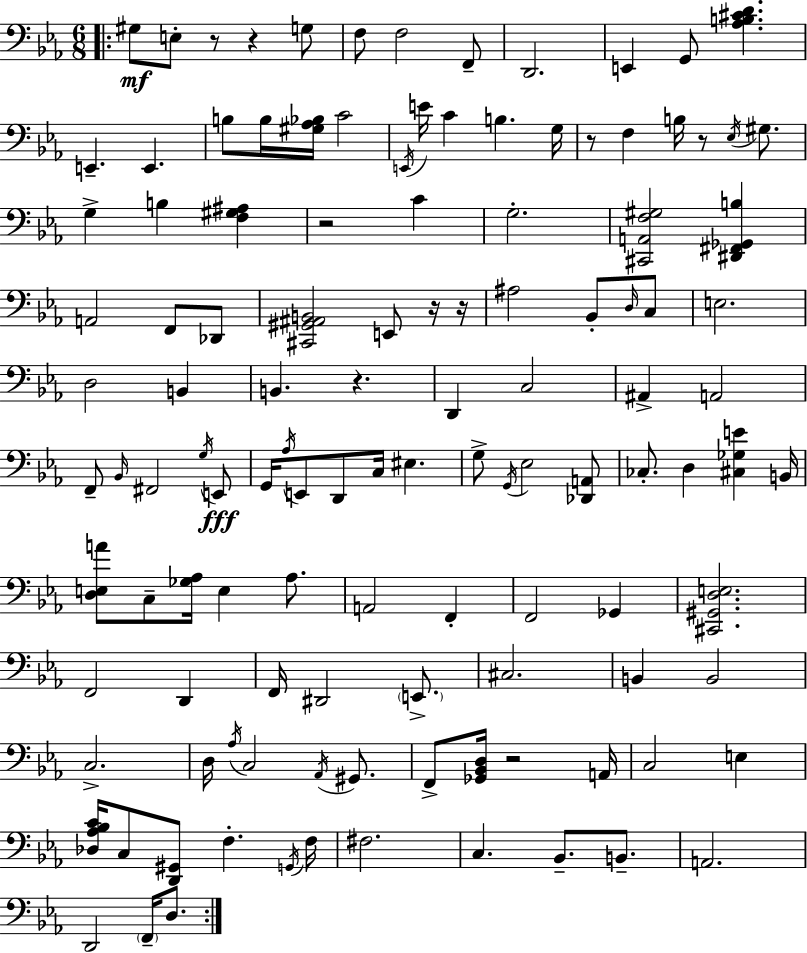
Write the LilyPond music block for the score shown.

{
  \clef bass
  \numericTimeSignature
  \time 6/8
  \key c \minor
  \repeat volta 2 { \bar ".|:" gis8\mf e8-. r8 r4 g8 | f8 f2 f,8-- | d,2. | e,4 g,8 <aes b cis' d'>4. | \break e,4.-- e,4. | b8 b16 <gis aes bes>16 c'2 | \acciaccatura { e,16 } e'16 c'4 b4. g16 | r8 f4 b16 r8 \acciaccatura { ees16 } gis8. | \break g4-> b4 <f gis ais>4 | r2 c'4 | g2.-. | <cis, a, f gis>2 <dis, fis, ges, b>4 | \break a,2 f,8 des,8 | <cis, gis, ais, b,>2 e,8 r16 r16 | ais2 bes,8-. \grace { d16 } c8 | e2. | \break d2 b,4 | b,4. r4. | d,4 c2 | ais,4-> a,2 | \break f,8-- \grace { bes,16 } fis,2 \acciaccatura { g16 }\fff e,8 | g,16 \acciaccatura { aes16 } e,8 d,8 c16 eis4. | g8-> \acciaccatura { g,16 } ees2 <des, a,>8 | ces8.-. d4 <cis ges e'>4 b,16 | \break <d e a'>8 c8-- <ges aes>16 e4 aes8. | a,2 f,4-. | f,2 ges,4 | <cis, gis, d e>2. | \break f,2 d,4 | f,16 dis,2 \parenthesize e,8.-> | cis2. | b,4 b,2 | \break c2.-> | d16 \acciaccatura { aes16 } c2 \acciaccatura { aes,16 } gis,8. | f,8-> <ges, bes, d>16 r2 a,16 | c2 e4 | \break <des aes bes c'>16 c8 <d, gis,>8 f4.-. \acciaccatura { g,16 } f16 | fis2. | c4. bes,8.-- b,8.-- | a,2. | \break d,2 \parenthesize f,16-- d8. | }
}